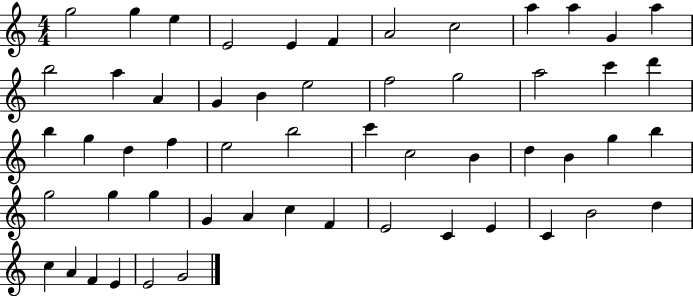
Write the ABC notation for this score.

X:1
T:
M:4/4
L:1/8
K:C
g4 g2 e2 | E4 E2 F2 | A4 c4 | a2 a2 G2 a2 |
b4 a2 A2 | G2 B2 e4 | f4 g4 | a4 c'2 d'2 |
b2 g2 d2 f2 | e4 b4 | c'2 c4 B2 | d2 B2 g2 b2 |
g4 g2 g2 | G2 A2 c2 F2 | E4 C2 E2 | C2 B4 d2 |
c2 A2 F2 E2 | E4 G4 |]